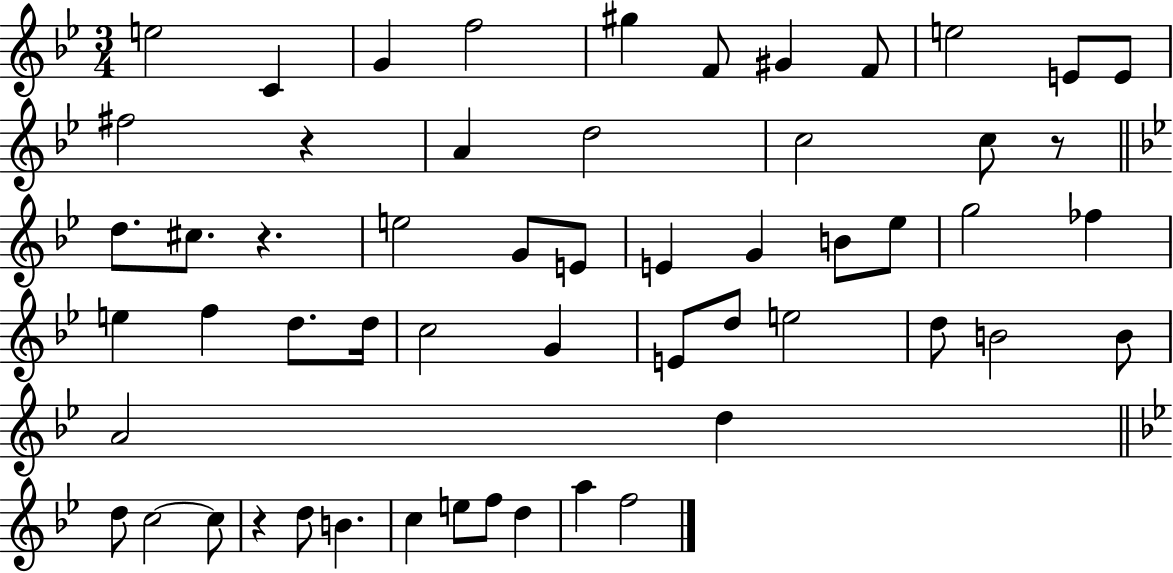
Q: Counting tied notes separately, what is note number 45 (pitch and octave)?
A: D5